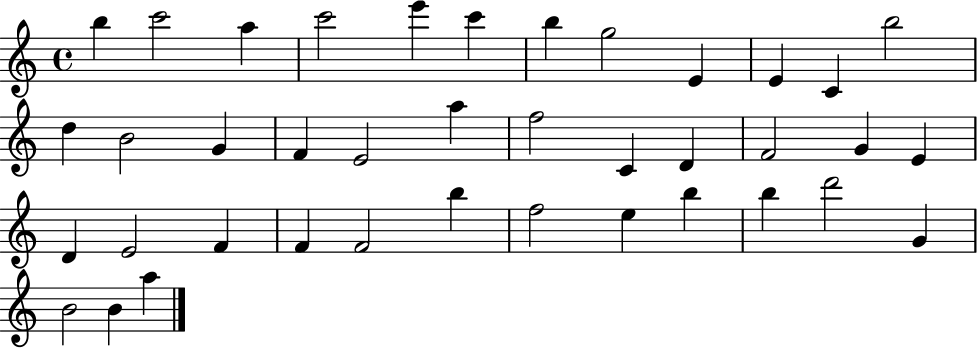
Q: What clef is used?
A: treble